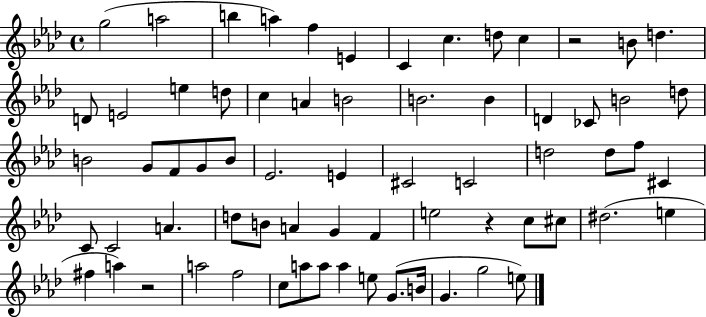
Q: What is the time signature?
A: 4/4